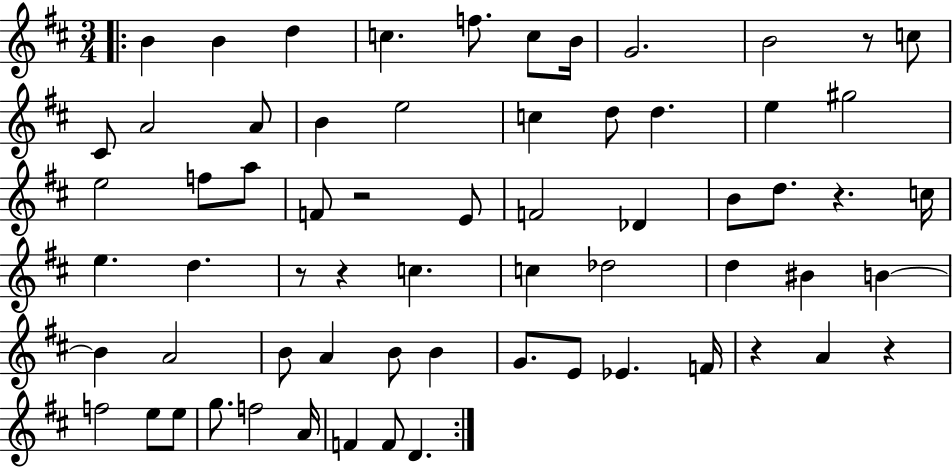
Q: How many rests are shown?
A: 7